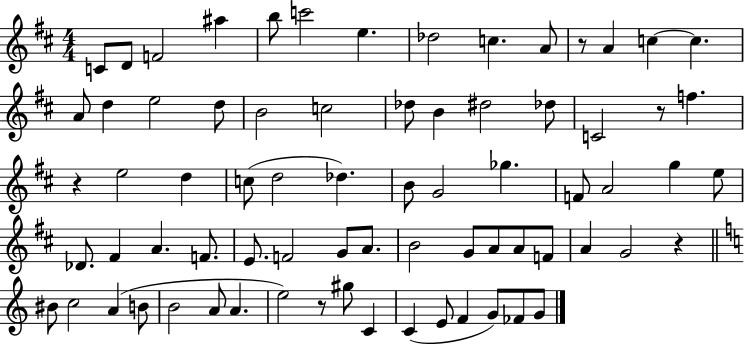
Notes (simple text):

C4/e D4/e F4/h A#5/q B5/e C6/h E5/q. Db5/h C5/q. A4/e R/e A4/q C5/q C5/q. A4/e D5/q E5/h D5/e B4/h C5/h Db5/e B4/q D#5/h Db5/e C4/h R/e F5/q. R/q E5/h D5/q C5/e D5/h Db5/q. B4/e G4/h Gb5/q. F4/e A4/h G5/q E5/e Db4/e. F#4/q A4/q. F4/e. E4/e. F4/h G4/e A4/e. B4/h G4/e A4/e A4/e F4/e A4/q G4/h R/q B#4/e C5/h A4/q B4/e B4/h A4/e A4/q. E5/h R/e G#5/e C4/q C4/q E4/e F4/q G4/e Fb4/e G4/e